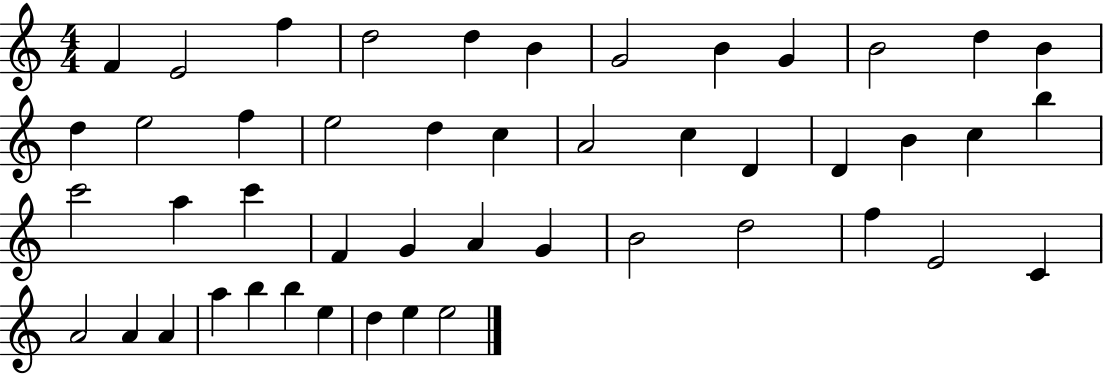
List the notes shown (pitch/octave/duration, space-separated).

F4/q E4/h F5/q D5/h D5/q B4/q G4/h B4/q G4/q B4/h D5/q B4/q D5/q E5/h F5/q E5/h D5/q C5/q A4/h C5/q D4/q D4/q B4/q C5/q B5/q C6/h A5/q C6/q F4/q G4/q A4/q G4/q B4/h D5/h F5/q E4/h C4/q A4/h A4/q A4/q A5/q B5/q B5/q E5/q D5/q E5/q E5/h